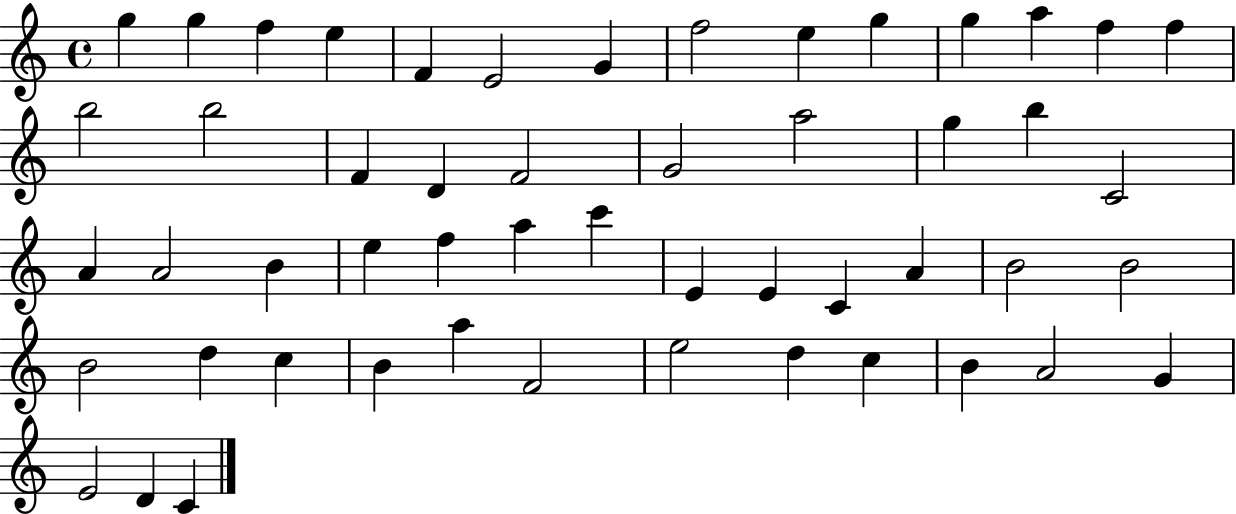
{
  \clef treble
  \time 4/4
  \defaultTimeSignature
  \key c \major
  g''4 g''4 f''4 e''4 | f'4 e'2 g'4 | f''2 e''4 g''4 | g''4 a''4 f''4 f''4 | \break b''2 b''2 | f'4 d'4 f'2 | g'2 a''2 | g''4 b''4 c'2 | \break a'4 a'2 b'4 | e''4 f''4 a''4 c'''4 | e'4 e'4 c'4 a'4 | b'2 b'2 | \break b'2 d''4 c''4 | b'4 a''4 f'2 | e''2 d''4 c''4 | b'4 a'2 g'4 | \break e'2 d'4 c'4 | \bar "|."
}